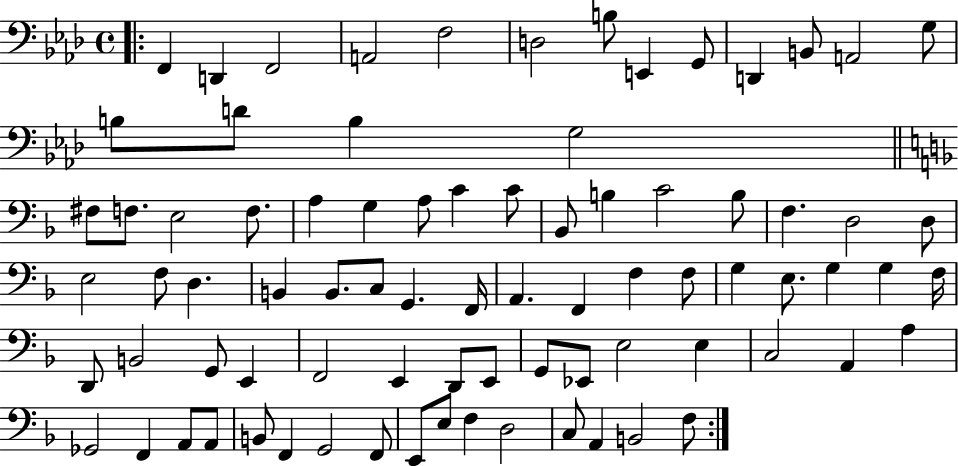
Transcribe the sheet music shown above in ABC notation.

X:1
T:
M:C
L:1/8
K:Ab clef=bass
|: F,,2 =D,,2 F,,4 | =A,,4 F,4 | =D,4 =B, =E,,2 G,, | =D,,2 =B,, =A,,4 G, |
=B, =D =B,2 G,4 ||
K:F clef=bass
^F, =F,3/2 E,4 =F,3/2 | A,2 G,2 A, C2 C | B,, =B,2 C4 =B, | F,3 D,4 D, |
E,4 F, D,3 | =B,,2 =B,,3/2 C, G,,3 F,,/2 | A,,3 F,,2 F,2 F, | G,2 E,3/2 G,2 G,2 F,/2 |
D,, =B,,4 G,, E,,2 | F,,4 E,,2 D,, E,, | G,, _E,, =E,4 =E,2 | C,4 A,,2 A,2 |
_G,,4 F,,2 A,, A,, | =B,, F,,2 G,,4 F,, | E,, E, F,2 D,4 | C, A,,2 =B,,4 F, :|